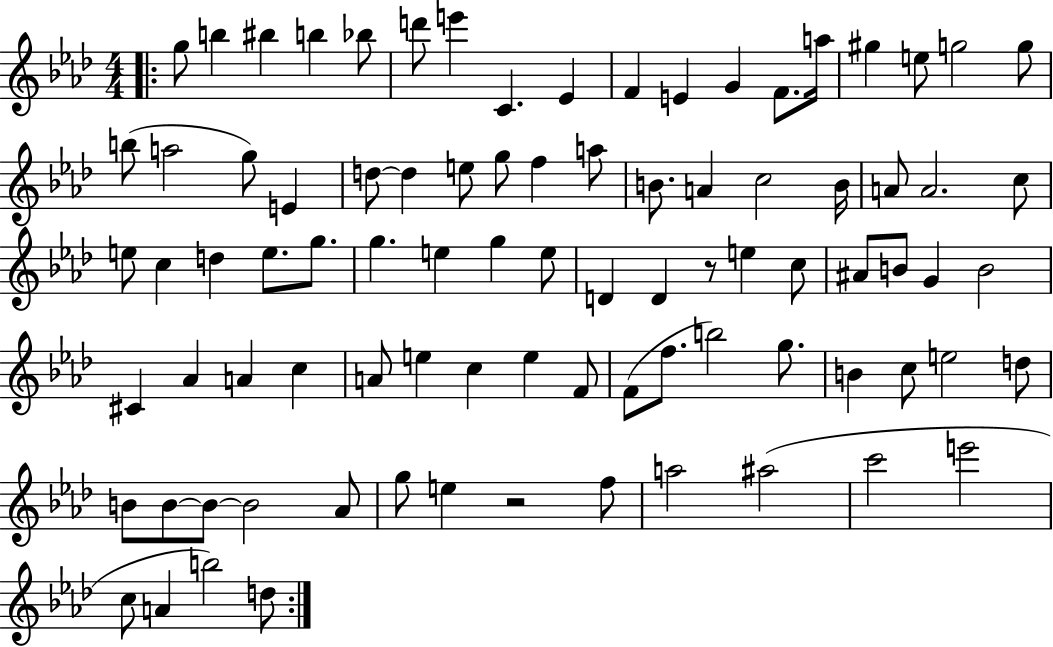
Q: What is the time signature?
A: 4/4